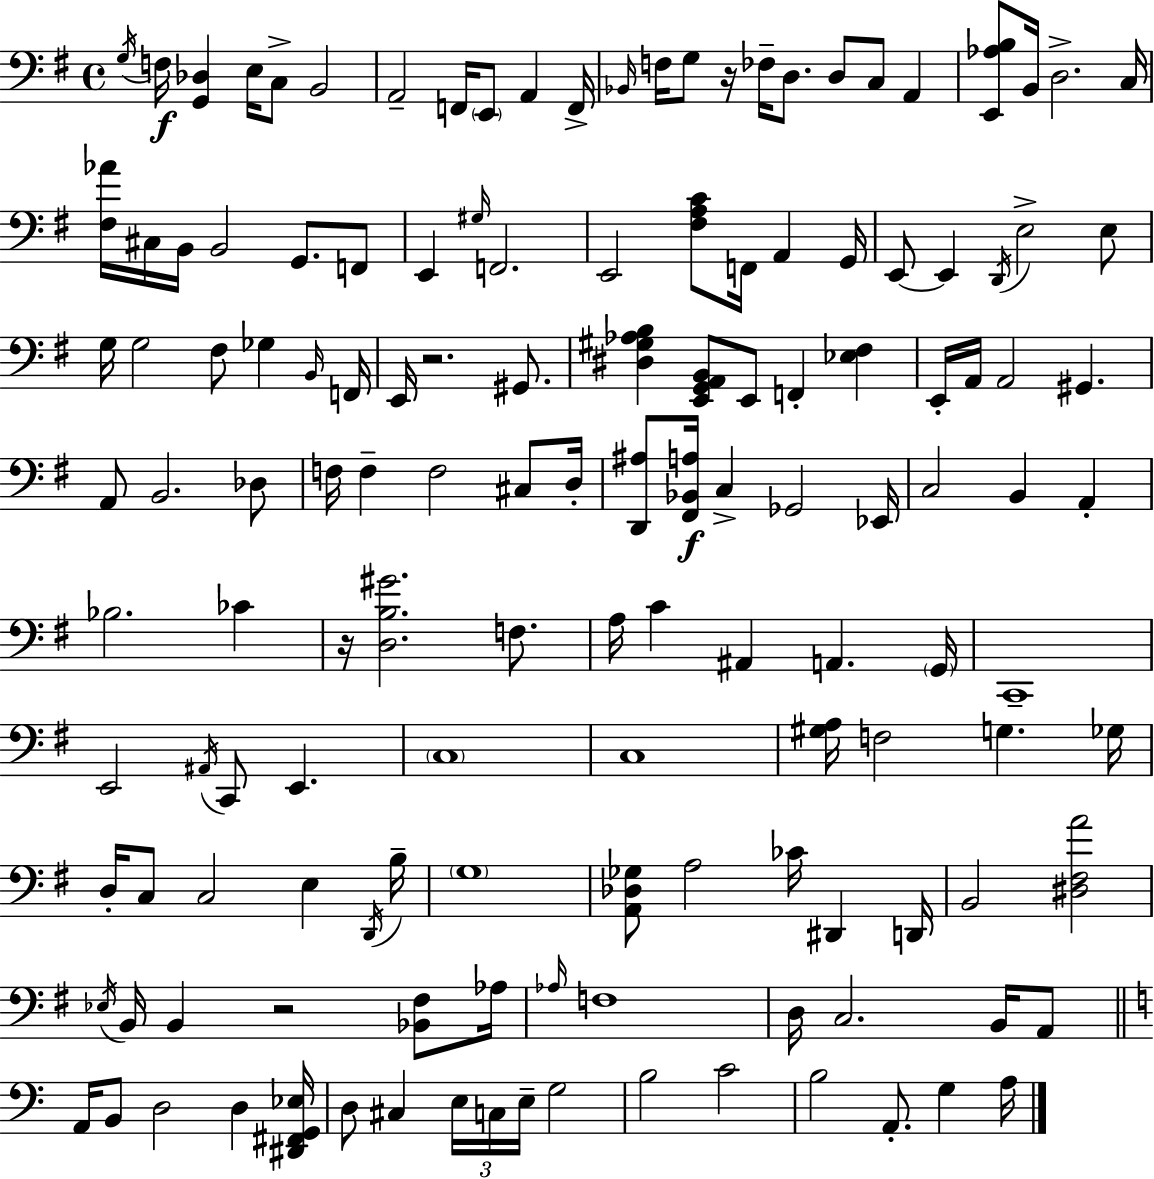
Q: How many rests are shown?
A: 4